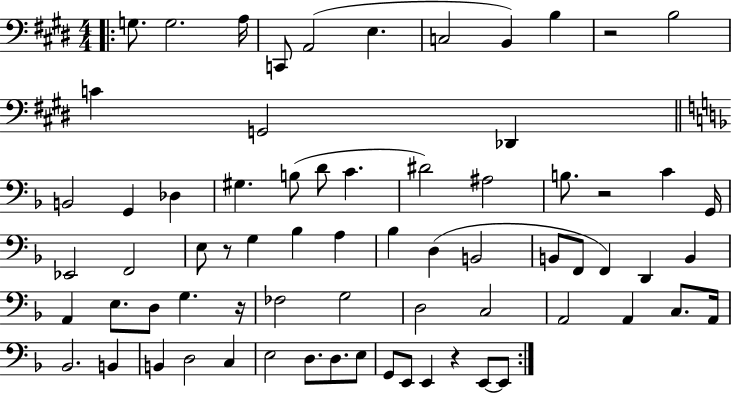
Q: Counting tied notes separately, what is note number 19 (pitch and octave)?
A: D4